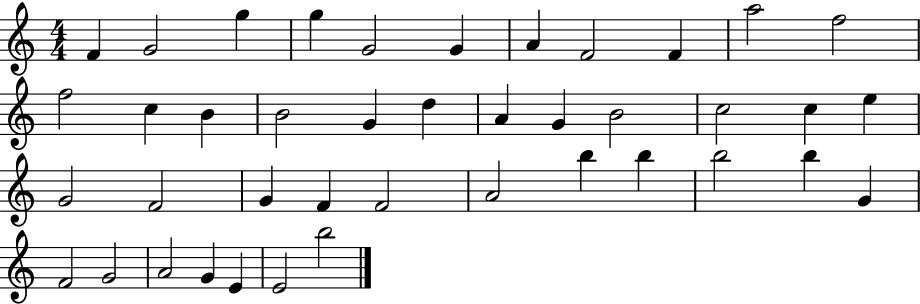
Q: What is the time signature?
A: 4/4